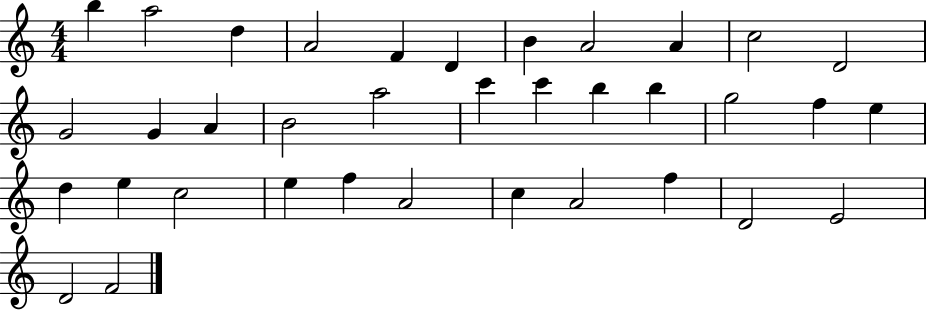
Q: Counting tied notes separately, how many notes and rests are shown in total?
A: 36